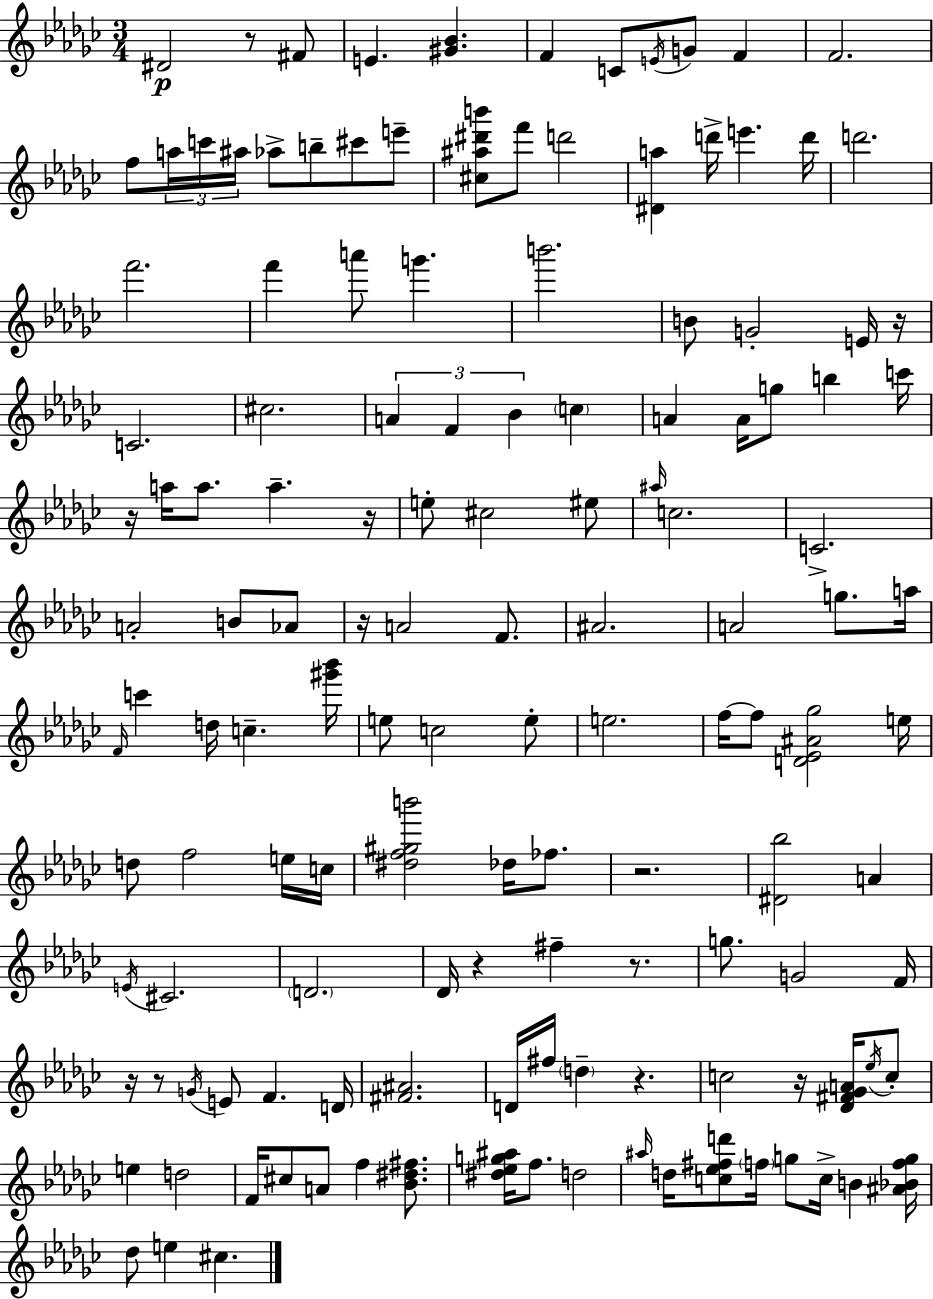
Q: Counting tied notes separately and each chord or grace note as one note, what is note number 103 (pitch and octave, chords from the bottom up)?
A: [Db4,F#4,Gb4,A4]